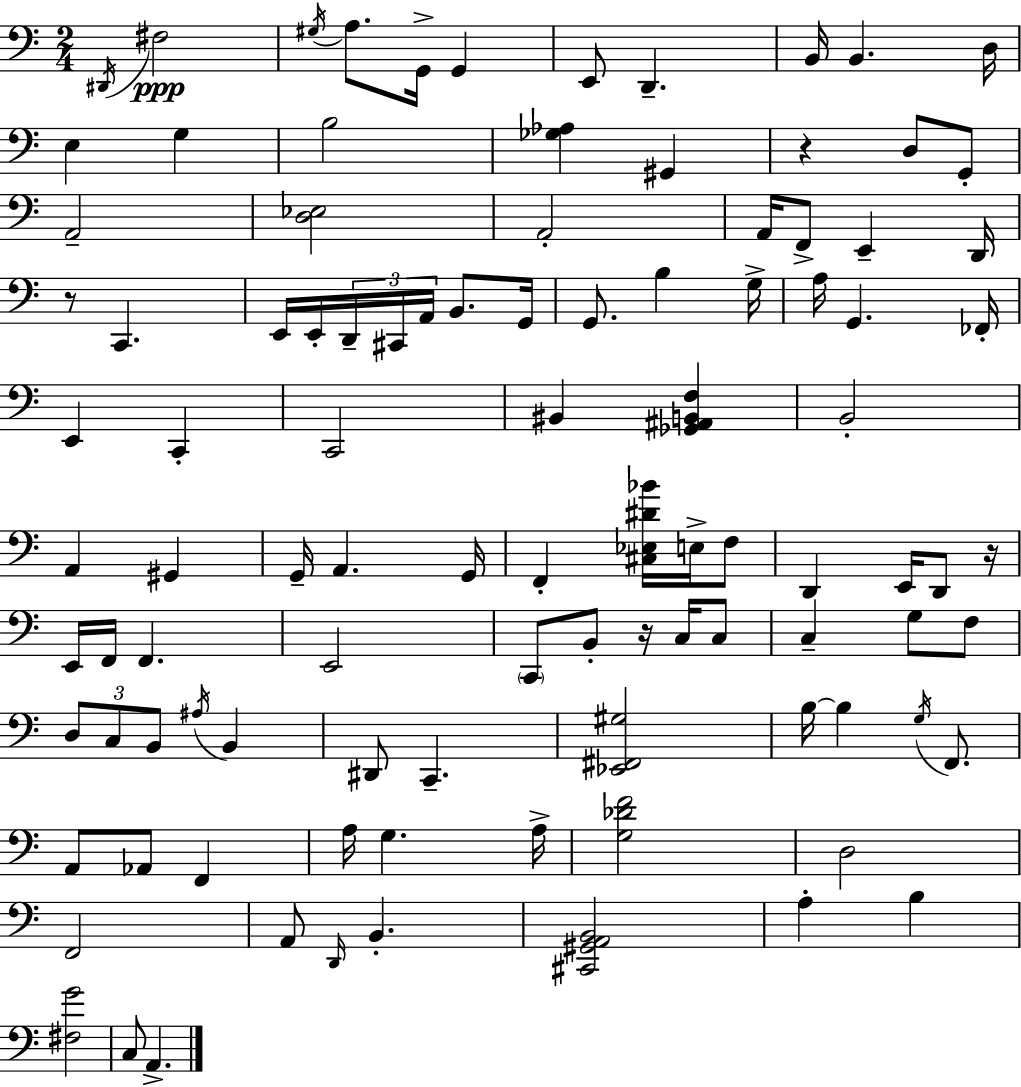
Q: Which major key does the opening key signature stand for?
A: C major